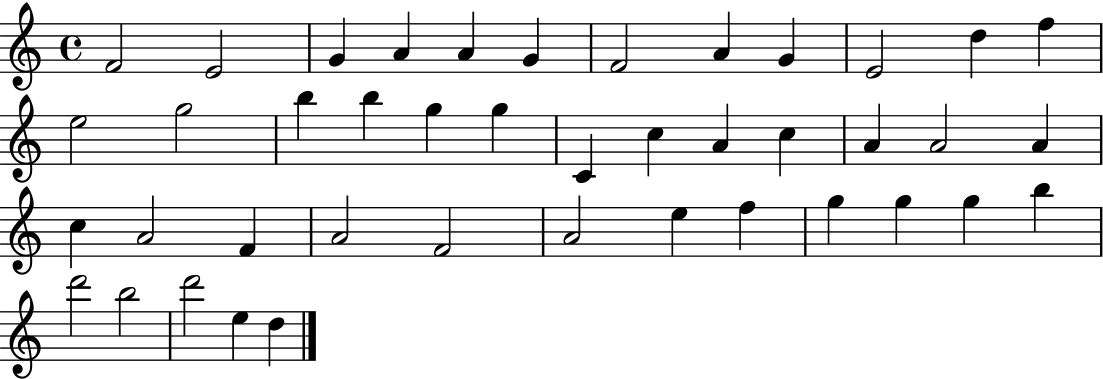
{
  \clef treble
  \time 4/4
  \defaultTimeSignature
  \key c \major
  f'2 e'2 | g'4 a'4 a'4 g'4 | f'2 a'4 g'4 | e'2 d''4 f''4 | \break e''2 g''2 | b''4 b''4 g''4 g''4 | c'4 c''4 a'4 c''4 | a'4 a'2 a'4 | \break c''4 a'2 f'4 | a'2 f'2 | a'2 e''4 f''4 | g''4 g''4 g''4 b''4 | \break d'''2 b''2 | d'''2 e''4 d''4 | \bar "|."
}